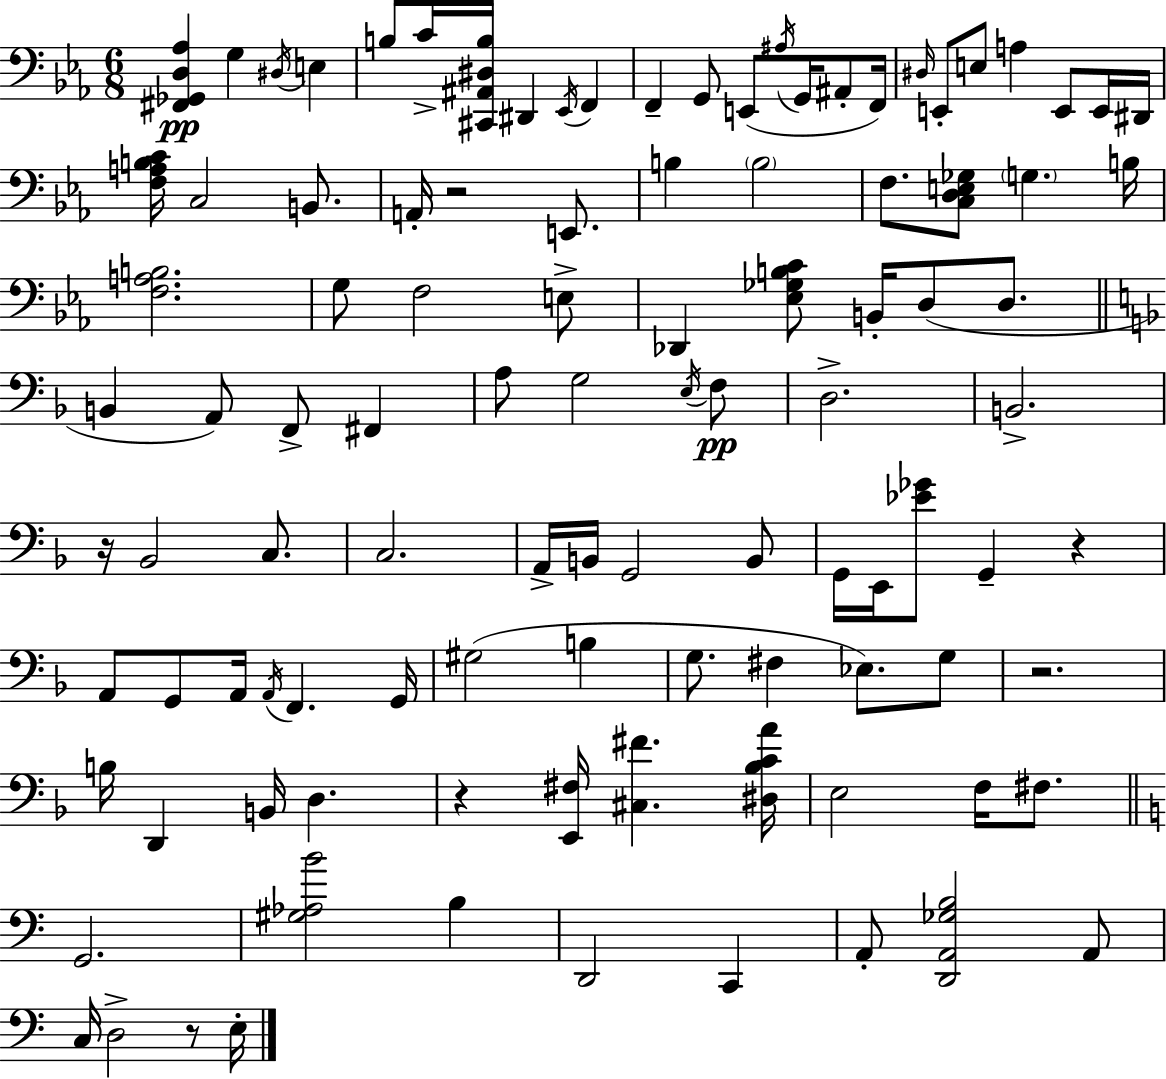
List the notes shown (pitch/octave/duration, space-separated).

[F#2,Gb2,D3,Ab3]/q G3/q {D#3/s} E3/q B3/e C4/s [C#2,A#2,D#3,B3]/s D#2/q {Eb2/s} F2/q F2/q G2/e E2/e {A#3/s} G2/s A#2/e F2/s {D#3/s} E2/e E3/e A3/q E2/e E2/s D#2/s [F3,A3,B3,C4]/s C3/h B2/e. A2/s R/h E2/e. B3/q B3/h F3/e. [C3,D3,E3,Gb3]/e G3/q. B3/s [F3,A3,B3]/h. G3/e F3/h E3/e Db2/q [Eb3,Gb3,B3,C4]/e B2/s D3/e D3/e. B2/q A2/e F2/e F#2/q A3/e G3/h {E3/s} F3/e D3/h. B2/h. R/s Bb2/h C3/e. C3/h. A2/s B2/s G2/h B2/e G2/s E2/s [Eb4,Gb4]/e G2/q R/q A2/e G2/e A2/s {A2/s} F2/q. G2/s G#3/h B3/q G3/e. F#3/q Eb3/e. G3/e R/h. B3/s D2/q B2/s D3/q. R/q [E2,F#3]/s [C#3,F#4]/q. [D#3,Bb3,C4,A4]/s E3/h F3/s F#3/e. G2/h. [G#3,Ab3,B4]/h B3/q D2/h C2/q A2/e [D2,A2,Gb3,B3]/h A2/e C3/s D3/h R/e E3/s